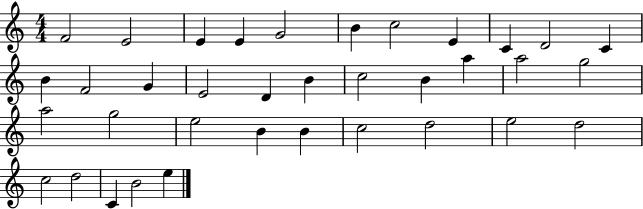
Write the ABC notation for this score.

X:1
T:
M:4/4
L:1/8
K:C
F4 E4 | E2 E2 G4 | B2 c4 E2 | C2 D4 C2 |
B2 F4 G2 | E4 D2 B2 | c4 B2 a2 | a4 g4 |
a4 g4 | e4 B2 B2 | c4 d4 | e4 d4 |
c4 d4 | C2 B4 e2 |]